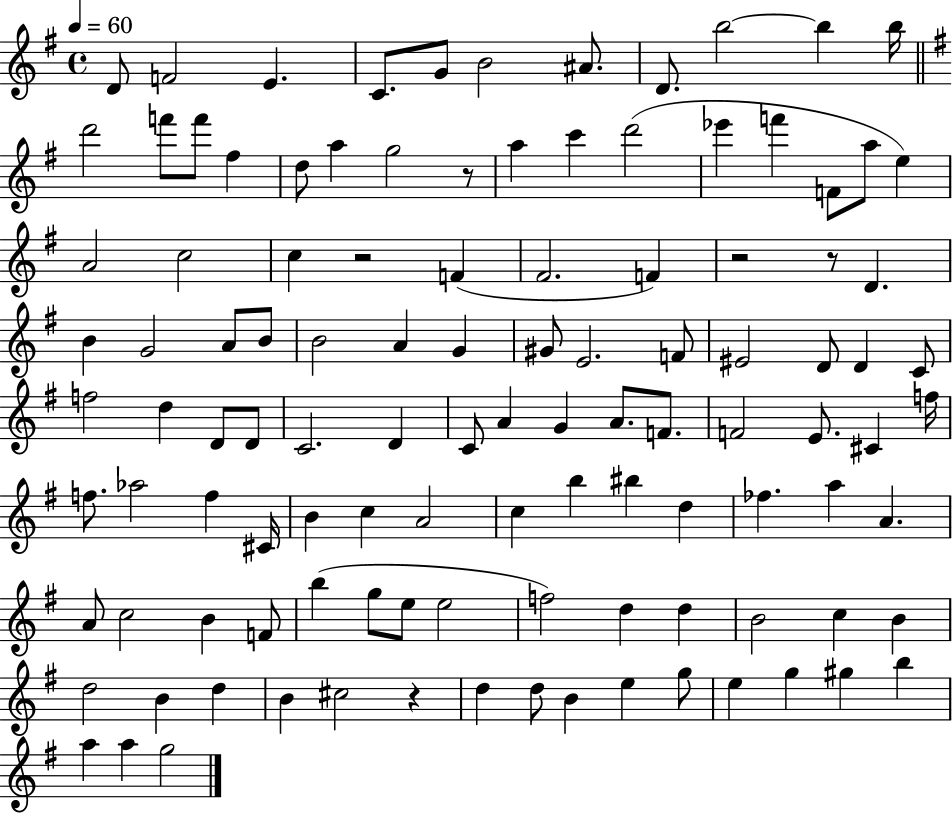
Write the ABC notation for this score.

X:1
T:
M:C
L:1/8
Q:1/4=60
K:G
D =F4 E3 | C3/2 G B4 ^A3/2 | D3/2 b4- b2 b/2 ||
K:G
d'4 =f' =f' ^f2 | d a2 g4 z | a2 c'2 (d'4 | _e'2 =f'2 =F a =e2) |
A4 c4 | c2 z4 (=F2 | F6 =F2) | z4 z D3 |
B2 G4 A B | B4 A2 G2 | ^G E6 =F | ^E4 D D2 C |
=f4 d2 D D | C6 D2 | C A2 G2 A3/2 =F3/2 | =F4 E3/2 ^C2 =f/2 |
=f3/2 _a4 =f2 ^C/2 | B2 c2 A4 | c2 b2 ^b2 d2 | _f3 a2 A3 |
A c4 B2 =F | (b2 g e e4 | =f4) d2 d2 | B4 c2 B2 |
d4 B2 d2 | B2 ^c4 z2 | d2 d B2 e2 g | e2 g2 ^g2 b2 |
a2 a2 g4 |]